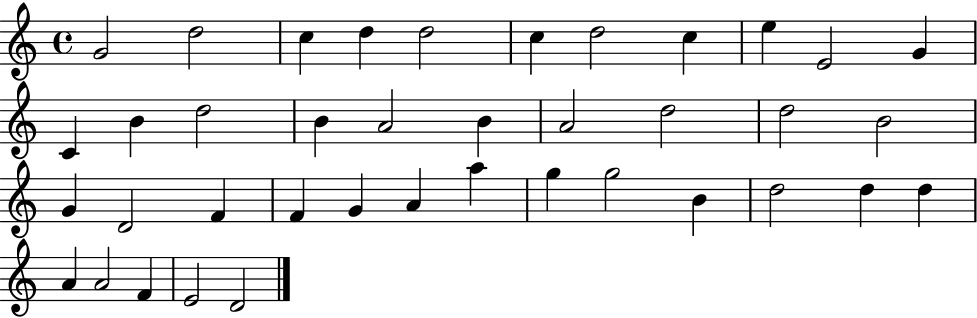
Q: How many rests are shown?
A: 0